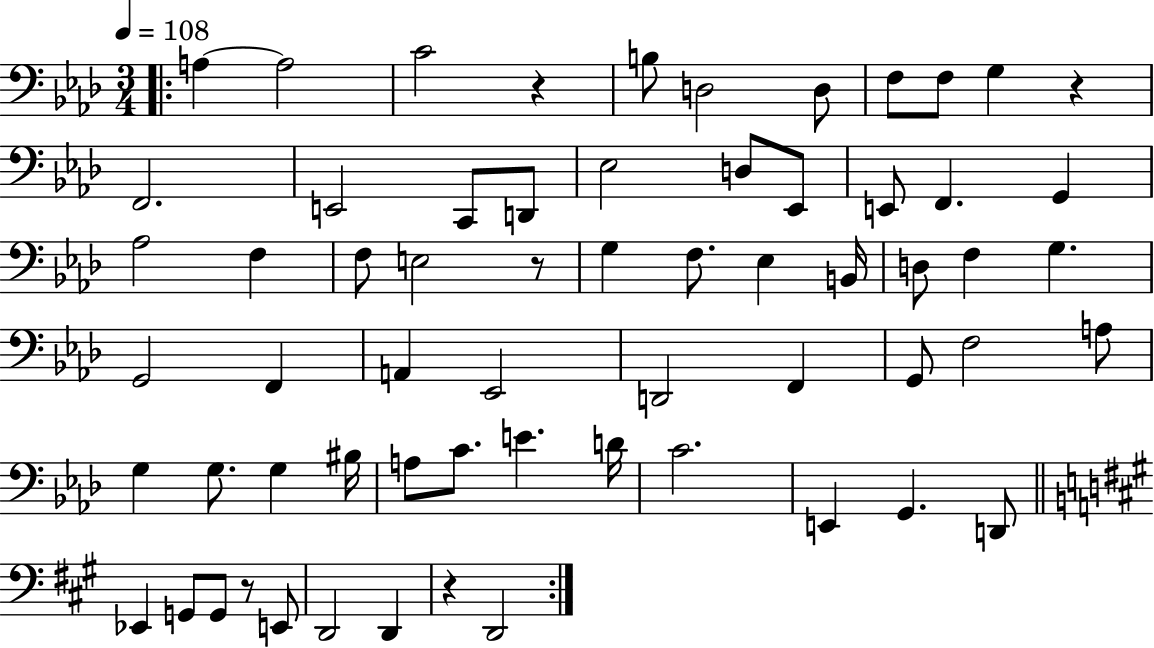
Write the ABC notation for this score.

X:1
T:
M:3/4
L:1/8
Q:1/4=108
K:Ab clef=bass
|: =A,2- =A,4 | C4 z2 | =B, =D,4 =D, | F, F, G,2 z2 |
F,,6 | =E,,4 C,, =D,, | E,4 =D, E,, | =E,, F,,3 G,,2 |
A,4 F,2 | F, =E,4 z | G,2 F,3/2 E,2 =B,,/2 | =D, F,2 G,3 |
G,,4 F,,2 | =A,,2 E,,4 | =D,,4 F,,2 | G,, F,4 =A, |
G,2 G,3/2 G,2 ^B,/2 | =A, C3/2 =E3 =D/2 | C6 | =E,,2 G,,3 =D,, ||
K:A clef=bass
_E,,2 =G,, =G,, z =E,, | D,,4 D,,2 | z2 D,,4 :|